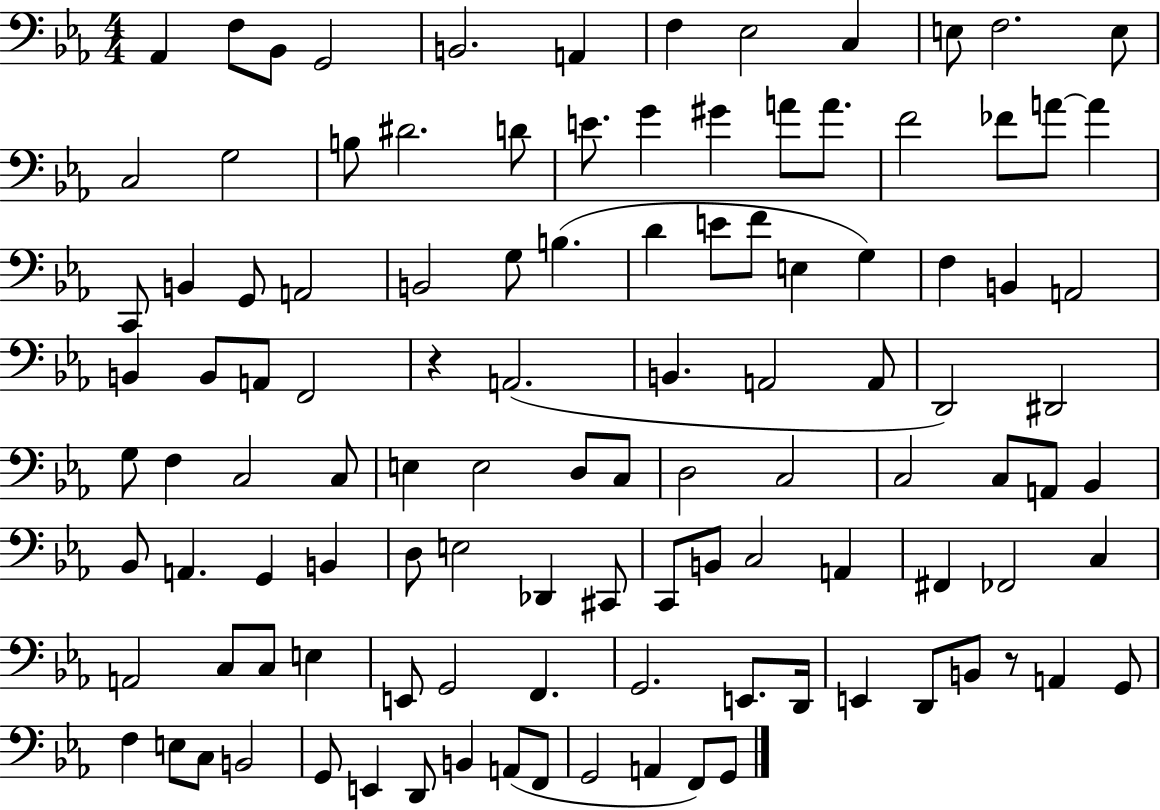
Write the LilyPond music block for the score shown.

{
  \clef bass
  \numericTimeSignature
  \time 4/4
  \key ees \major
  aes,4 f8 bes,8 g,2 | b,2. a,4 | f4 ees2 c4 | e8 f2. e8 | \break c2 g2 | b8 dis'2. d'8 | e'8. g'4 gis'4 a'8 a'8. | f'2 fes'8 a'8~ a'4 | \break c,8 b,4 g,8 a,2 | b,2 g8 b4.( | d'4 e'8 f'8 e4 g4) | f4 b,4 a,2 | \break b,4 b,8 a,8 f,2 | r4 a,2.( | b,4. a,2 a,8 | d,2) dis,2 | \break g8 f4 c2 c8 | e4 e2 d8 c8 | d2 c2 | c2 c8 a,8 bes,4 | \break bes,8 a,4. g,4 b,4 | d8 e2 des,4 cis,8 | c,8 b,8 c2 a,4 | fis,4 fes,2 c4 | \break a,2 c8 c8 e4 | e,8 g,2 f,4. | g,2. e,8. d,16 | e,4 d,8 b,8 r8 a,4 g,8 | \break f4 e8 c8 b,2 | g,8 e,4 d,8 b,4 a,8( f,8 | g,2 a,4 f,8) g,8 | \bar "|."
}